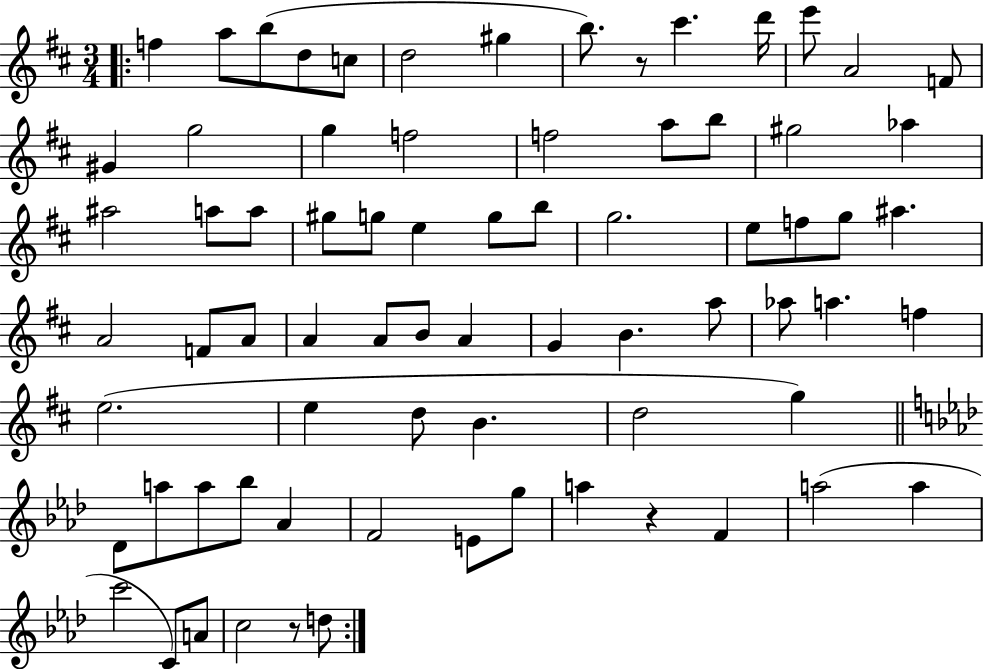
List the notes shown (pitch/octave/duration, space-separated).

F5/q A5/e B5/e D5/e C5/e D5/h G#5/q B5/e. R/e C#6/q. D6/s E6/e A4/h F4/e G#4/q G5/h G5/q F5/h F5/h A5/e B5/e G#5/h Ab5/q A#5/h A5/e A5/e G#5/e G5/e E5/q G5/e B5/e G5/h. E5/e F5/e G5/e A#5/q. A4/h F4/e A4/e A4/q A4/e B4/e A4/q G4/q B4/q. A5/e Ab5/e A5/q. F5/q E5/h. E5/q D5/e B4/q. D5/h G5/q Db4/e A5/e A5/e Bb5/e Ab4/q F4/h E4/e G5/e A5/q R/q F4/q A5/h A5/q C6/h C4/e A4/e C5/h R/e D5/e